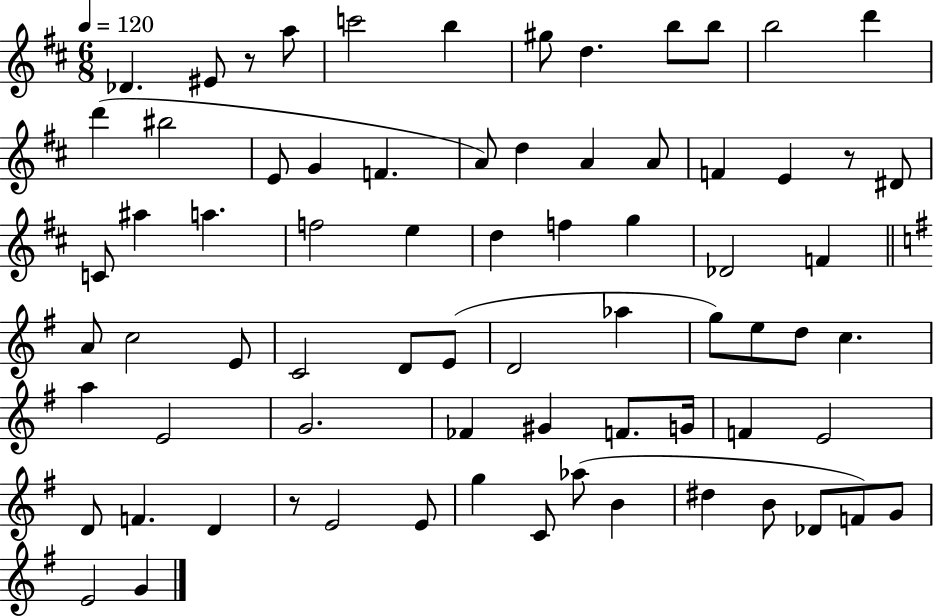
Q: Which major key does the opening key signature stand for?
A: D major